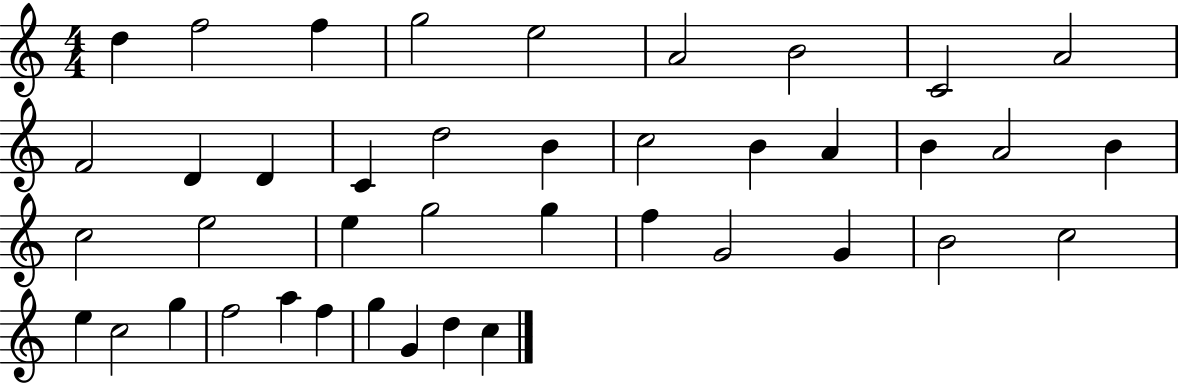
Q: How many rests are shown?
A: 0